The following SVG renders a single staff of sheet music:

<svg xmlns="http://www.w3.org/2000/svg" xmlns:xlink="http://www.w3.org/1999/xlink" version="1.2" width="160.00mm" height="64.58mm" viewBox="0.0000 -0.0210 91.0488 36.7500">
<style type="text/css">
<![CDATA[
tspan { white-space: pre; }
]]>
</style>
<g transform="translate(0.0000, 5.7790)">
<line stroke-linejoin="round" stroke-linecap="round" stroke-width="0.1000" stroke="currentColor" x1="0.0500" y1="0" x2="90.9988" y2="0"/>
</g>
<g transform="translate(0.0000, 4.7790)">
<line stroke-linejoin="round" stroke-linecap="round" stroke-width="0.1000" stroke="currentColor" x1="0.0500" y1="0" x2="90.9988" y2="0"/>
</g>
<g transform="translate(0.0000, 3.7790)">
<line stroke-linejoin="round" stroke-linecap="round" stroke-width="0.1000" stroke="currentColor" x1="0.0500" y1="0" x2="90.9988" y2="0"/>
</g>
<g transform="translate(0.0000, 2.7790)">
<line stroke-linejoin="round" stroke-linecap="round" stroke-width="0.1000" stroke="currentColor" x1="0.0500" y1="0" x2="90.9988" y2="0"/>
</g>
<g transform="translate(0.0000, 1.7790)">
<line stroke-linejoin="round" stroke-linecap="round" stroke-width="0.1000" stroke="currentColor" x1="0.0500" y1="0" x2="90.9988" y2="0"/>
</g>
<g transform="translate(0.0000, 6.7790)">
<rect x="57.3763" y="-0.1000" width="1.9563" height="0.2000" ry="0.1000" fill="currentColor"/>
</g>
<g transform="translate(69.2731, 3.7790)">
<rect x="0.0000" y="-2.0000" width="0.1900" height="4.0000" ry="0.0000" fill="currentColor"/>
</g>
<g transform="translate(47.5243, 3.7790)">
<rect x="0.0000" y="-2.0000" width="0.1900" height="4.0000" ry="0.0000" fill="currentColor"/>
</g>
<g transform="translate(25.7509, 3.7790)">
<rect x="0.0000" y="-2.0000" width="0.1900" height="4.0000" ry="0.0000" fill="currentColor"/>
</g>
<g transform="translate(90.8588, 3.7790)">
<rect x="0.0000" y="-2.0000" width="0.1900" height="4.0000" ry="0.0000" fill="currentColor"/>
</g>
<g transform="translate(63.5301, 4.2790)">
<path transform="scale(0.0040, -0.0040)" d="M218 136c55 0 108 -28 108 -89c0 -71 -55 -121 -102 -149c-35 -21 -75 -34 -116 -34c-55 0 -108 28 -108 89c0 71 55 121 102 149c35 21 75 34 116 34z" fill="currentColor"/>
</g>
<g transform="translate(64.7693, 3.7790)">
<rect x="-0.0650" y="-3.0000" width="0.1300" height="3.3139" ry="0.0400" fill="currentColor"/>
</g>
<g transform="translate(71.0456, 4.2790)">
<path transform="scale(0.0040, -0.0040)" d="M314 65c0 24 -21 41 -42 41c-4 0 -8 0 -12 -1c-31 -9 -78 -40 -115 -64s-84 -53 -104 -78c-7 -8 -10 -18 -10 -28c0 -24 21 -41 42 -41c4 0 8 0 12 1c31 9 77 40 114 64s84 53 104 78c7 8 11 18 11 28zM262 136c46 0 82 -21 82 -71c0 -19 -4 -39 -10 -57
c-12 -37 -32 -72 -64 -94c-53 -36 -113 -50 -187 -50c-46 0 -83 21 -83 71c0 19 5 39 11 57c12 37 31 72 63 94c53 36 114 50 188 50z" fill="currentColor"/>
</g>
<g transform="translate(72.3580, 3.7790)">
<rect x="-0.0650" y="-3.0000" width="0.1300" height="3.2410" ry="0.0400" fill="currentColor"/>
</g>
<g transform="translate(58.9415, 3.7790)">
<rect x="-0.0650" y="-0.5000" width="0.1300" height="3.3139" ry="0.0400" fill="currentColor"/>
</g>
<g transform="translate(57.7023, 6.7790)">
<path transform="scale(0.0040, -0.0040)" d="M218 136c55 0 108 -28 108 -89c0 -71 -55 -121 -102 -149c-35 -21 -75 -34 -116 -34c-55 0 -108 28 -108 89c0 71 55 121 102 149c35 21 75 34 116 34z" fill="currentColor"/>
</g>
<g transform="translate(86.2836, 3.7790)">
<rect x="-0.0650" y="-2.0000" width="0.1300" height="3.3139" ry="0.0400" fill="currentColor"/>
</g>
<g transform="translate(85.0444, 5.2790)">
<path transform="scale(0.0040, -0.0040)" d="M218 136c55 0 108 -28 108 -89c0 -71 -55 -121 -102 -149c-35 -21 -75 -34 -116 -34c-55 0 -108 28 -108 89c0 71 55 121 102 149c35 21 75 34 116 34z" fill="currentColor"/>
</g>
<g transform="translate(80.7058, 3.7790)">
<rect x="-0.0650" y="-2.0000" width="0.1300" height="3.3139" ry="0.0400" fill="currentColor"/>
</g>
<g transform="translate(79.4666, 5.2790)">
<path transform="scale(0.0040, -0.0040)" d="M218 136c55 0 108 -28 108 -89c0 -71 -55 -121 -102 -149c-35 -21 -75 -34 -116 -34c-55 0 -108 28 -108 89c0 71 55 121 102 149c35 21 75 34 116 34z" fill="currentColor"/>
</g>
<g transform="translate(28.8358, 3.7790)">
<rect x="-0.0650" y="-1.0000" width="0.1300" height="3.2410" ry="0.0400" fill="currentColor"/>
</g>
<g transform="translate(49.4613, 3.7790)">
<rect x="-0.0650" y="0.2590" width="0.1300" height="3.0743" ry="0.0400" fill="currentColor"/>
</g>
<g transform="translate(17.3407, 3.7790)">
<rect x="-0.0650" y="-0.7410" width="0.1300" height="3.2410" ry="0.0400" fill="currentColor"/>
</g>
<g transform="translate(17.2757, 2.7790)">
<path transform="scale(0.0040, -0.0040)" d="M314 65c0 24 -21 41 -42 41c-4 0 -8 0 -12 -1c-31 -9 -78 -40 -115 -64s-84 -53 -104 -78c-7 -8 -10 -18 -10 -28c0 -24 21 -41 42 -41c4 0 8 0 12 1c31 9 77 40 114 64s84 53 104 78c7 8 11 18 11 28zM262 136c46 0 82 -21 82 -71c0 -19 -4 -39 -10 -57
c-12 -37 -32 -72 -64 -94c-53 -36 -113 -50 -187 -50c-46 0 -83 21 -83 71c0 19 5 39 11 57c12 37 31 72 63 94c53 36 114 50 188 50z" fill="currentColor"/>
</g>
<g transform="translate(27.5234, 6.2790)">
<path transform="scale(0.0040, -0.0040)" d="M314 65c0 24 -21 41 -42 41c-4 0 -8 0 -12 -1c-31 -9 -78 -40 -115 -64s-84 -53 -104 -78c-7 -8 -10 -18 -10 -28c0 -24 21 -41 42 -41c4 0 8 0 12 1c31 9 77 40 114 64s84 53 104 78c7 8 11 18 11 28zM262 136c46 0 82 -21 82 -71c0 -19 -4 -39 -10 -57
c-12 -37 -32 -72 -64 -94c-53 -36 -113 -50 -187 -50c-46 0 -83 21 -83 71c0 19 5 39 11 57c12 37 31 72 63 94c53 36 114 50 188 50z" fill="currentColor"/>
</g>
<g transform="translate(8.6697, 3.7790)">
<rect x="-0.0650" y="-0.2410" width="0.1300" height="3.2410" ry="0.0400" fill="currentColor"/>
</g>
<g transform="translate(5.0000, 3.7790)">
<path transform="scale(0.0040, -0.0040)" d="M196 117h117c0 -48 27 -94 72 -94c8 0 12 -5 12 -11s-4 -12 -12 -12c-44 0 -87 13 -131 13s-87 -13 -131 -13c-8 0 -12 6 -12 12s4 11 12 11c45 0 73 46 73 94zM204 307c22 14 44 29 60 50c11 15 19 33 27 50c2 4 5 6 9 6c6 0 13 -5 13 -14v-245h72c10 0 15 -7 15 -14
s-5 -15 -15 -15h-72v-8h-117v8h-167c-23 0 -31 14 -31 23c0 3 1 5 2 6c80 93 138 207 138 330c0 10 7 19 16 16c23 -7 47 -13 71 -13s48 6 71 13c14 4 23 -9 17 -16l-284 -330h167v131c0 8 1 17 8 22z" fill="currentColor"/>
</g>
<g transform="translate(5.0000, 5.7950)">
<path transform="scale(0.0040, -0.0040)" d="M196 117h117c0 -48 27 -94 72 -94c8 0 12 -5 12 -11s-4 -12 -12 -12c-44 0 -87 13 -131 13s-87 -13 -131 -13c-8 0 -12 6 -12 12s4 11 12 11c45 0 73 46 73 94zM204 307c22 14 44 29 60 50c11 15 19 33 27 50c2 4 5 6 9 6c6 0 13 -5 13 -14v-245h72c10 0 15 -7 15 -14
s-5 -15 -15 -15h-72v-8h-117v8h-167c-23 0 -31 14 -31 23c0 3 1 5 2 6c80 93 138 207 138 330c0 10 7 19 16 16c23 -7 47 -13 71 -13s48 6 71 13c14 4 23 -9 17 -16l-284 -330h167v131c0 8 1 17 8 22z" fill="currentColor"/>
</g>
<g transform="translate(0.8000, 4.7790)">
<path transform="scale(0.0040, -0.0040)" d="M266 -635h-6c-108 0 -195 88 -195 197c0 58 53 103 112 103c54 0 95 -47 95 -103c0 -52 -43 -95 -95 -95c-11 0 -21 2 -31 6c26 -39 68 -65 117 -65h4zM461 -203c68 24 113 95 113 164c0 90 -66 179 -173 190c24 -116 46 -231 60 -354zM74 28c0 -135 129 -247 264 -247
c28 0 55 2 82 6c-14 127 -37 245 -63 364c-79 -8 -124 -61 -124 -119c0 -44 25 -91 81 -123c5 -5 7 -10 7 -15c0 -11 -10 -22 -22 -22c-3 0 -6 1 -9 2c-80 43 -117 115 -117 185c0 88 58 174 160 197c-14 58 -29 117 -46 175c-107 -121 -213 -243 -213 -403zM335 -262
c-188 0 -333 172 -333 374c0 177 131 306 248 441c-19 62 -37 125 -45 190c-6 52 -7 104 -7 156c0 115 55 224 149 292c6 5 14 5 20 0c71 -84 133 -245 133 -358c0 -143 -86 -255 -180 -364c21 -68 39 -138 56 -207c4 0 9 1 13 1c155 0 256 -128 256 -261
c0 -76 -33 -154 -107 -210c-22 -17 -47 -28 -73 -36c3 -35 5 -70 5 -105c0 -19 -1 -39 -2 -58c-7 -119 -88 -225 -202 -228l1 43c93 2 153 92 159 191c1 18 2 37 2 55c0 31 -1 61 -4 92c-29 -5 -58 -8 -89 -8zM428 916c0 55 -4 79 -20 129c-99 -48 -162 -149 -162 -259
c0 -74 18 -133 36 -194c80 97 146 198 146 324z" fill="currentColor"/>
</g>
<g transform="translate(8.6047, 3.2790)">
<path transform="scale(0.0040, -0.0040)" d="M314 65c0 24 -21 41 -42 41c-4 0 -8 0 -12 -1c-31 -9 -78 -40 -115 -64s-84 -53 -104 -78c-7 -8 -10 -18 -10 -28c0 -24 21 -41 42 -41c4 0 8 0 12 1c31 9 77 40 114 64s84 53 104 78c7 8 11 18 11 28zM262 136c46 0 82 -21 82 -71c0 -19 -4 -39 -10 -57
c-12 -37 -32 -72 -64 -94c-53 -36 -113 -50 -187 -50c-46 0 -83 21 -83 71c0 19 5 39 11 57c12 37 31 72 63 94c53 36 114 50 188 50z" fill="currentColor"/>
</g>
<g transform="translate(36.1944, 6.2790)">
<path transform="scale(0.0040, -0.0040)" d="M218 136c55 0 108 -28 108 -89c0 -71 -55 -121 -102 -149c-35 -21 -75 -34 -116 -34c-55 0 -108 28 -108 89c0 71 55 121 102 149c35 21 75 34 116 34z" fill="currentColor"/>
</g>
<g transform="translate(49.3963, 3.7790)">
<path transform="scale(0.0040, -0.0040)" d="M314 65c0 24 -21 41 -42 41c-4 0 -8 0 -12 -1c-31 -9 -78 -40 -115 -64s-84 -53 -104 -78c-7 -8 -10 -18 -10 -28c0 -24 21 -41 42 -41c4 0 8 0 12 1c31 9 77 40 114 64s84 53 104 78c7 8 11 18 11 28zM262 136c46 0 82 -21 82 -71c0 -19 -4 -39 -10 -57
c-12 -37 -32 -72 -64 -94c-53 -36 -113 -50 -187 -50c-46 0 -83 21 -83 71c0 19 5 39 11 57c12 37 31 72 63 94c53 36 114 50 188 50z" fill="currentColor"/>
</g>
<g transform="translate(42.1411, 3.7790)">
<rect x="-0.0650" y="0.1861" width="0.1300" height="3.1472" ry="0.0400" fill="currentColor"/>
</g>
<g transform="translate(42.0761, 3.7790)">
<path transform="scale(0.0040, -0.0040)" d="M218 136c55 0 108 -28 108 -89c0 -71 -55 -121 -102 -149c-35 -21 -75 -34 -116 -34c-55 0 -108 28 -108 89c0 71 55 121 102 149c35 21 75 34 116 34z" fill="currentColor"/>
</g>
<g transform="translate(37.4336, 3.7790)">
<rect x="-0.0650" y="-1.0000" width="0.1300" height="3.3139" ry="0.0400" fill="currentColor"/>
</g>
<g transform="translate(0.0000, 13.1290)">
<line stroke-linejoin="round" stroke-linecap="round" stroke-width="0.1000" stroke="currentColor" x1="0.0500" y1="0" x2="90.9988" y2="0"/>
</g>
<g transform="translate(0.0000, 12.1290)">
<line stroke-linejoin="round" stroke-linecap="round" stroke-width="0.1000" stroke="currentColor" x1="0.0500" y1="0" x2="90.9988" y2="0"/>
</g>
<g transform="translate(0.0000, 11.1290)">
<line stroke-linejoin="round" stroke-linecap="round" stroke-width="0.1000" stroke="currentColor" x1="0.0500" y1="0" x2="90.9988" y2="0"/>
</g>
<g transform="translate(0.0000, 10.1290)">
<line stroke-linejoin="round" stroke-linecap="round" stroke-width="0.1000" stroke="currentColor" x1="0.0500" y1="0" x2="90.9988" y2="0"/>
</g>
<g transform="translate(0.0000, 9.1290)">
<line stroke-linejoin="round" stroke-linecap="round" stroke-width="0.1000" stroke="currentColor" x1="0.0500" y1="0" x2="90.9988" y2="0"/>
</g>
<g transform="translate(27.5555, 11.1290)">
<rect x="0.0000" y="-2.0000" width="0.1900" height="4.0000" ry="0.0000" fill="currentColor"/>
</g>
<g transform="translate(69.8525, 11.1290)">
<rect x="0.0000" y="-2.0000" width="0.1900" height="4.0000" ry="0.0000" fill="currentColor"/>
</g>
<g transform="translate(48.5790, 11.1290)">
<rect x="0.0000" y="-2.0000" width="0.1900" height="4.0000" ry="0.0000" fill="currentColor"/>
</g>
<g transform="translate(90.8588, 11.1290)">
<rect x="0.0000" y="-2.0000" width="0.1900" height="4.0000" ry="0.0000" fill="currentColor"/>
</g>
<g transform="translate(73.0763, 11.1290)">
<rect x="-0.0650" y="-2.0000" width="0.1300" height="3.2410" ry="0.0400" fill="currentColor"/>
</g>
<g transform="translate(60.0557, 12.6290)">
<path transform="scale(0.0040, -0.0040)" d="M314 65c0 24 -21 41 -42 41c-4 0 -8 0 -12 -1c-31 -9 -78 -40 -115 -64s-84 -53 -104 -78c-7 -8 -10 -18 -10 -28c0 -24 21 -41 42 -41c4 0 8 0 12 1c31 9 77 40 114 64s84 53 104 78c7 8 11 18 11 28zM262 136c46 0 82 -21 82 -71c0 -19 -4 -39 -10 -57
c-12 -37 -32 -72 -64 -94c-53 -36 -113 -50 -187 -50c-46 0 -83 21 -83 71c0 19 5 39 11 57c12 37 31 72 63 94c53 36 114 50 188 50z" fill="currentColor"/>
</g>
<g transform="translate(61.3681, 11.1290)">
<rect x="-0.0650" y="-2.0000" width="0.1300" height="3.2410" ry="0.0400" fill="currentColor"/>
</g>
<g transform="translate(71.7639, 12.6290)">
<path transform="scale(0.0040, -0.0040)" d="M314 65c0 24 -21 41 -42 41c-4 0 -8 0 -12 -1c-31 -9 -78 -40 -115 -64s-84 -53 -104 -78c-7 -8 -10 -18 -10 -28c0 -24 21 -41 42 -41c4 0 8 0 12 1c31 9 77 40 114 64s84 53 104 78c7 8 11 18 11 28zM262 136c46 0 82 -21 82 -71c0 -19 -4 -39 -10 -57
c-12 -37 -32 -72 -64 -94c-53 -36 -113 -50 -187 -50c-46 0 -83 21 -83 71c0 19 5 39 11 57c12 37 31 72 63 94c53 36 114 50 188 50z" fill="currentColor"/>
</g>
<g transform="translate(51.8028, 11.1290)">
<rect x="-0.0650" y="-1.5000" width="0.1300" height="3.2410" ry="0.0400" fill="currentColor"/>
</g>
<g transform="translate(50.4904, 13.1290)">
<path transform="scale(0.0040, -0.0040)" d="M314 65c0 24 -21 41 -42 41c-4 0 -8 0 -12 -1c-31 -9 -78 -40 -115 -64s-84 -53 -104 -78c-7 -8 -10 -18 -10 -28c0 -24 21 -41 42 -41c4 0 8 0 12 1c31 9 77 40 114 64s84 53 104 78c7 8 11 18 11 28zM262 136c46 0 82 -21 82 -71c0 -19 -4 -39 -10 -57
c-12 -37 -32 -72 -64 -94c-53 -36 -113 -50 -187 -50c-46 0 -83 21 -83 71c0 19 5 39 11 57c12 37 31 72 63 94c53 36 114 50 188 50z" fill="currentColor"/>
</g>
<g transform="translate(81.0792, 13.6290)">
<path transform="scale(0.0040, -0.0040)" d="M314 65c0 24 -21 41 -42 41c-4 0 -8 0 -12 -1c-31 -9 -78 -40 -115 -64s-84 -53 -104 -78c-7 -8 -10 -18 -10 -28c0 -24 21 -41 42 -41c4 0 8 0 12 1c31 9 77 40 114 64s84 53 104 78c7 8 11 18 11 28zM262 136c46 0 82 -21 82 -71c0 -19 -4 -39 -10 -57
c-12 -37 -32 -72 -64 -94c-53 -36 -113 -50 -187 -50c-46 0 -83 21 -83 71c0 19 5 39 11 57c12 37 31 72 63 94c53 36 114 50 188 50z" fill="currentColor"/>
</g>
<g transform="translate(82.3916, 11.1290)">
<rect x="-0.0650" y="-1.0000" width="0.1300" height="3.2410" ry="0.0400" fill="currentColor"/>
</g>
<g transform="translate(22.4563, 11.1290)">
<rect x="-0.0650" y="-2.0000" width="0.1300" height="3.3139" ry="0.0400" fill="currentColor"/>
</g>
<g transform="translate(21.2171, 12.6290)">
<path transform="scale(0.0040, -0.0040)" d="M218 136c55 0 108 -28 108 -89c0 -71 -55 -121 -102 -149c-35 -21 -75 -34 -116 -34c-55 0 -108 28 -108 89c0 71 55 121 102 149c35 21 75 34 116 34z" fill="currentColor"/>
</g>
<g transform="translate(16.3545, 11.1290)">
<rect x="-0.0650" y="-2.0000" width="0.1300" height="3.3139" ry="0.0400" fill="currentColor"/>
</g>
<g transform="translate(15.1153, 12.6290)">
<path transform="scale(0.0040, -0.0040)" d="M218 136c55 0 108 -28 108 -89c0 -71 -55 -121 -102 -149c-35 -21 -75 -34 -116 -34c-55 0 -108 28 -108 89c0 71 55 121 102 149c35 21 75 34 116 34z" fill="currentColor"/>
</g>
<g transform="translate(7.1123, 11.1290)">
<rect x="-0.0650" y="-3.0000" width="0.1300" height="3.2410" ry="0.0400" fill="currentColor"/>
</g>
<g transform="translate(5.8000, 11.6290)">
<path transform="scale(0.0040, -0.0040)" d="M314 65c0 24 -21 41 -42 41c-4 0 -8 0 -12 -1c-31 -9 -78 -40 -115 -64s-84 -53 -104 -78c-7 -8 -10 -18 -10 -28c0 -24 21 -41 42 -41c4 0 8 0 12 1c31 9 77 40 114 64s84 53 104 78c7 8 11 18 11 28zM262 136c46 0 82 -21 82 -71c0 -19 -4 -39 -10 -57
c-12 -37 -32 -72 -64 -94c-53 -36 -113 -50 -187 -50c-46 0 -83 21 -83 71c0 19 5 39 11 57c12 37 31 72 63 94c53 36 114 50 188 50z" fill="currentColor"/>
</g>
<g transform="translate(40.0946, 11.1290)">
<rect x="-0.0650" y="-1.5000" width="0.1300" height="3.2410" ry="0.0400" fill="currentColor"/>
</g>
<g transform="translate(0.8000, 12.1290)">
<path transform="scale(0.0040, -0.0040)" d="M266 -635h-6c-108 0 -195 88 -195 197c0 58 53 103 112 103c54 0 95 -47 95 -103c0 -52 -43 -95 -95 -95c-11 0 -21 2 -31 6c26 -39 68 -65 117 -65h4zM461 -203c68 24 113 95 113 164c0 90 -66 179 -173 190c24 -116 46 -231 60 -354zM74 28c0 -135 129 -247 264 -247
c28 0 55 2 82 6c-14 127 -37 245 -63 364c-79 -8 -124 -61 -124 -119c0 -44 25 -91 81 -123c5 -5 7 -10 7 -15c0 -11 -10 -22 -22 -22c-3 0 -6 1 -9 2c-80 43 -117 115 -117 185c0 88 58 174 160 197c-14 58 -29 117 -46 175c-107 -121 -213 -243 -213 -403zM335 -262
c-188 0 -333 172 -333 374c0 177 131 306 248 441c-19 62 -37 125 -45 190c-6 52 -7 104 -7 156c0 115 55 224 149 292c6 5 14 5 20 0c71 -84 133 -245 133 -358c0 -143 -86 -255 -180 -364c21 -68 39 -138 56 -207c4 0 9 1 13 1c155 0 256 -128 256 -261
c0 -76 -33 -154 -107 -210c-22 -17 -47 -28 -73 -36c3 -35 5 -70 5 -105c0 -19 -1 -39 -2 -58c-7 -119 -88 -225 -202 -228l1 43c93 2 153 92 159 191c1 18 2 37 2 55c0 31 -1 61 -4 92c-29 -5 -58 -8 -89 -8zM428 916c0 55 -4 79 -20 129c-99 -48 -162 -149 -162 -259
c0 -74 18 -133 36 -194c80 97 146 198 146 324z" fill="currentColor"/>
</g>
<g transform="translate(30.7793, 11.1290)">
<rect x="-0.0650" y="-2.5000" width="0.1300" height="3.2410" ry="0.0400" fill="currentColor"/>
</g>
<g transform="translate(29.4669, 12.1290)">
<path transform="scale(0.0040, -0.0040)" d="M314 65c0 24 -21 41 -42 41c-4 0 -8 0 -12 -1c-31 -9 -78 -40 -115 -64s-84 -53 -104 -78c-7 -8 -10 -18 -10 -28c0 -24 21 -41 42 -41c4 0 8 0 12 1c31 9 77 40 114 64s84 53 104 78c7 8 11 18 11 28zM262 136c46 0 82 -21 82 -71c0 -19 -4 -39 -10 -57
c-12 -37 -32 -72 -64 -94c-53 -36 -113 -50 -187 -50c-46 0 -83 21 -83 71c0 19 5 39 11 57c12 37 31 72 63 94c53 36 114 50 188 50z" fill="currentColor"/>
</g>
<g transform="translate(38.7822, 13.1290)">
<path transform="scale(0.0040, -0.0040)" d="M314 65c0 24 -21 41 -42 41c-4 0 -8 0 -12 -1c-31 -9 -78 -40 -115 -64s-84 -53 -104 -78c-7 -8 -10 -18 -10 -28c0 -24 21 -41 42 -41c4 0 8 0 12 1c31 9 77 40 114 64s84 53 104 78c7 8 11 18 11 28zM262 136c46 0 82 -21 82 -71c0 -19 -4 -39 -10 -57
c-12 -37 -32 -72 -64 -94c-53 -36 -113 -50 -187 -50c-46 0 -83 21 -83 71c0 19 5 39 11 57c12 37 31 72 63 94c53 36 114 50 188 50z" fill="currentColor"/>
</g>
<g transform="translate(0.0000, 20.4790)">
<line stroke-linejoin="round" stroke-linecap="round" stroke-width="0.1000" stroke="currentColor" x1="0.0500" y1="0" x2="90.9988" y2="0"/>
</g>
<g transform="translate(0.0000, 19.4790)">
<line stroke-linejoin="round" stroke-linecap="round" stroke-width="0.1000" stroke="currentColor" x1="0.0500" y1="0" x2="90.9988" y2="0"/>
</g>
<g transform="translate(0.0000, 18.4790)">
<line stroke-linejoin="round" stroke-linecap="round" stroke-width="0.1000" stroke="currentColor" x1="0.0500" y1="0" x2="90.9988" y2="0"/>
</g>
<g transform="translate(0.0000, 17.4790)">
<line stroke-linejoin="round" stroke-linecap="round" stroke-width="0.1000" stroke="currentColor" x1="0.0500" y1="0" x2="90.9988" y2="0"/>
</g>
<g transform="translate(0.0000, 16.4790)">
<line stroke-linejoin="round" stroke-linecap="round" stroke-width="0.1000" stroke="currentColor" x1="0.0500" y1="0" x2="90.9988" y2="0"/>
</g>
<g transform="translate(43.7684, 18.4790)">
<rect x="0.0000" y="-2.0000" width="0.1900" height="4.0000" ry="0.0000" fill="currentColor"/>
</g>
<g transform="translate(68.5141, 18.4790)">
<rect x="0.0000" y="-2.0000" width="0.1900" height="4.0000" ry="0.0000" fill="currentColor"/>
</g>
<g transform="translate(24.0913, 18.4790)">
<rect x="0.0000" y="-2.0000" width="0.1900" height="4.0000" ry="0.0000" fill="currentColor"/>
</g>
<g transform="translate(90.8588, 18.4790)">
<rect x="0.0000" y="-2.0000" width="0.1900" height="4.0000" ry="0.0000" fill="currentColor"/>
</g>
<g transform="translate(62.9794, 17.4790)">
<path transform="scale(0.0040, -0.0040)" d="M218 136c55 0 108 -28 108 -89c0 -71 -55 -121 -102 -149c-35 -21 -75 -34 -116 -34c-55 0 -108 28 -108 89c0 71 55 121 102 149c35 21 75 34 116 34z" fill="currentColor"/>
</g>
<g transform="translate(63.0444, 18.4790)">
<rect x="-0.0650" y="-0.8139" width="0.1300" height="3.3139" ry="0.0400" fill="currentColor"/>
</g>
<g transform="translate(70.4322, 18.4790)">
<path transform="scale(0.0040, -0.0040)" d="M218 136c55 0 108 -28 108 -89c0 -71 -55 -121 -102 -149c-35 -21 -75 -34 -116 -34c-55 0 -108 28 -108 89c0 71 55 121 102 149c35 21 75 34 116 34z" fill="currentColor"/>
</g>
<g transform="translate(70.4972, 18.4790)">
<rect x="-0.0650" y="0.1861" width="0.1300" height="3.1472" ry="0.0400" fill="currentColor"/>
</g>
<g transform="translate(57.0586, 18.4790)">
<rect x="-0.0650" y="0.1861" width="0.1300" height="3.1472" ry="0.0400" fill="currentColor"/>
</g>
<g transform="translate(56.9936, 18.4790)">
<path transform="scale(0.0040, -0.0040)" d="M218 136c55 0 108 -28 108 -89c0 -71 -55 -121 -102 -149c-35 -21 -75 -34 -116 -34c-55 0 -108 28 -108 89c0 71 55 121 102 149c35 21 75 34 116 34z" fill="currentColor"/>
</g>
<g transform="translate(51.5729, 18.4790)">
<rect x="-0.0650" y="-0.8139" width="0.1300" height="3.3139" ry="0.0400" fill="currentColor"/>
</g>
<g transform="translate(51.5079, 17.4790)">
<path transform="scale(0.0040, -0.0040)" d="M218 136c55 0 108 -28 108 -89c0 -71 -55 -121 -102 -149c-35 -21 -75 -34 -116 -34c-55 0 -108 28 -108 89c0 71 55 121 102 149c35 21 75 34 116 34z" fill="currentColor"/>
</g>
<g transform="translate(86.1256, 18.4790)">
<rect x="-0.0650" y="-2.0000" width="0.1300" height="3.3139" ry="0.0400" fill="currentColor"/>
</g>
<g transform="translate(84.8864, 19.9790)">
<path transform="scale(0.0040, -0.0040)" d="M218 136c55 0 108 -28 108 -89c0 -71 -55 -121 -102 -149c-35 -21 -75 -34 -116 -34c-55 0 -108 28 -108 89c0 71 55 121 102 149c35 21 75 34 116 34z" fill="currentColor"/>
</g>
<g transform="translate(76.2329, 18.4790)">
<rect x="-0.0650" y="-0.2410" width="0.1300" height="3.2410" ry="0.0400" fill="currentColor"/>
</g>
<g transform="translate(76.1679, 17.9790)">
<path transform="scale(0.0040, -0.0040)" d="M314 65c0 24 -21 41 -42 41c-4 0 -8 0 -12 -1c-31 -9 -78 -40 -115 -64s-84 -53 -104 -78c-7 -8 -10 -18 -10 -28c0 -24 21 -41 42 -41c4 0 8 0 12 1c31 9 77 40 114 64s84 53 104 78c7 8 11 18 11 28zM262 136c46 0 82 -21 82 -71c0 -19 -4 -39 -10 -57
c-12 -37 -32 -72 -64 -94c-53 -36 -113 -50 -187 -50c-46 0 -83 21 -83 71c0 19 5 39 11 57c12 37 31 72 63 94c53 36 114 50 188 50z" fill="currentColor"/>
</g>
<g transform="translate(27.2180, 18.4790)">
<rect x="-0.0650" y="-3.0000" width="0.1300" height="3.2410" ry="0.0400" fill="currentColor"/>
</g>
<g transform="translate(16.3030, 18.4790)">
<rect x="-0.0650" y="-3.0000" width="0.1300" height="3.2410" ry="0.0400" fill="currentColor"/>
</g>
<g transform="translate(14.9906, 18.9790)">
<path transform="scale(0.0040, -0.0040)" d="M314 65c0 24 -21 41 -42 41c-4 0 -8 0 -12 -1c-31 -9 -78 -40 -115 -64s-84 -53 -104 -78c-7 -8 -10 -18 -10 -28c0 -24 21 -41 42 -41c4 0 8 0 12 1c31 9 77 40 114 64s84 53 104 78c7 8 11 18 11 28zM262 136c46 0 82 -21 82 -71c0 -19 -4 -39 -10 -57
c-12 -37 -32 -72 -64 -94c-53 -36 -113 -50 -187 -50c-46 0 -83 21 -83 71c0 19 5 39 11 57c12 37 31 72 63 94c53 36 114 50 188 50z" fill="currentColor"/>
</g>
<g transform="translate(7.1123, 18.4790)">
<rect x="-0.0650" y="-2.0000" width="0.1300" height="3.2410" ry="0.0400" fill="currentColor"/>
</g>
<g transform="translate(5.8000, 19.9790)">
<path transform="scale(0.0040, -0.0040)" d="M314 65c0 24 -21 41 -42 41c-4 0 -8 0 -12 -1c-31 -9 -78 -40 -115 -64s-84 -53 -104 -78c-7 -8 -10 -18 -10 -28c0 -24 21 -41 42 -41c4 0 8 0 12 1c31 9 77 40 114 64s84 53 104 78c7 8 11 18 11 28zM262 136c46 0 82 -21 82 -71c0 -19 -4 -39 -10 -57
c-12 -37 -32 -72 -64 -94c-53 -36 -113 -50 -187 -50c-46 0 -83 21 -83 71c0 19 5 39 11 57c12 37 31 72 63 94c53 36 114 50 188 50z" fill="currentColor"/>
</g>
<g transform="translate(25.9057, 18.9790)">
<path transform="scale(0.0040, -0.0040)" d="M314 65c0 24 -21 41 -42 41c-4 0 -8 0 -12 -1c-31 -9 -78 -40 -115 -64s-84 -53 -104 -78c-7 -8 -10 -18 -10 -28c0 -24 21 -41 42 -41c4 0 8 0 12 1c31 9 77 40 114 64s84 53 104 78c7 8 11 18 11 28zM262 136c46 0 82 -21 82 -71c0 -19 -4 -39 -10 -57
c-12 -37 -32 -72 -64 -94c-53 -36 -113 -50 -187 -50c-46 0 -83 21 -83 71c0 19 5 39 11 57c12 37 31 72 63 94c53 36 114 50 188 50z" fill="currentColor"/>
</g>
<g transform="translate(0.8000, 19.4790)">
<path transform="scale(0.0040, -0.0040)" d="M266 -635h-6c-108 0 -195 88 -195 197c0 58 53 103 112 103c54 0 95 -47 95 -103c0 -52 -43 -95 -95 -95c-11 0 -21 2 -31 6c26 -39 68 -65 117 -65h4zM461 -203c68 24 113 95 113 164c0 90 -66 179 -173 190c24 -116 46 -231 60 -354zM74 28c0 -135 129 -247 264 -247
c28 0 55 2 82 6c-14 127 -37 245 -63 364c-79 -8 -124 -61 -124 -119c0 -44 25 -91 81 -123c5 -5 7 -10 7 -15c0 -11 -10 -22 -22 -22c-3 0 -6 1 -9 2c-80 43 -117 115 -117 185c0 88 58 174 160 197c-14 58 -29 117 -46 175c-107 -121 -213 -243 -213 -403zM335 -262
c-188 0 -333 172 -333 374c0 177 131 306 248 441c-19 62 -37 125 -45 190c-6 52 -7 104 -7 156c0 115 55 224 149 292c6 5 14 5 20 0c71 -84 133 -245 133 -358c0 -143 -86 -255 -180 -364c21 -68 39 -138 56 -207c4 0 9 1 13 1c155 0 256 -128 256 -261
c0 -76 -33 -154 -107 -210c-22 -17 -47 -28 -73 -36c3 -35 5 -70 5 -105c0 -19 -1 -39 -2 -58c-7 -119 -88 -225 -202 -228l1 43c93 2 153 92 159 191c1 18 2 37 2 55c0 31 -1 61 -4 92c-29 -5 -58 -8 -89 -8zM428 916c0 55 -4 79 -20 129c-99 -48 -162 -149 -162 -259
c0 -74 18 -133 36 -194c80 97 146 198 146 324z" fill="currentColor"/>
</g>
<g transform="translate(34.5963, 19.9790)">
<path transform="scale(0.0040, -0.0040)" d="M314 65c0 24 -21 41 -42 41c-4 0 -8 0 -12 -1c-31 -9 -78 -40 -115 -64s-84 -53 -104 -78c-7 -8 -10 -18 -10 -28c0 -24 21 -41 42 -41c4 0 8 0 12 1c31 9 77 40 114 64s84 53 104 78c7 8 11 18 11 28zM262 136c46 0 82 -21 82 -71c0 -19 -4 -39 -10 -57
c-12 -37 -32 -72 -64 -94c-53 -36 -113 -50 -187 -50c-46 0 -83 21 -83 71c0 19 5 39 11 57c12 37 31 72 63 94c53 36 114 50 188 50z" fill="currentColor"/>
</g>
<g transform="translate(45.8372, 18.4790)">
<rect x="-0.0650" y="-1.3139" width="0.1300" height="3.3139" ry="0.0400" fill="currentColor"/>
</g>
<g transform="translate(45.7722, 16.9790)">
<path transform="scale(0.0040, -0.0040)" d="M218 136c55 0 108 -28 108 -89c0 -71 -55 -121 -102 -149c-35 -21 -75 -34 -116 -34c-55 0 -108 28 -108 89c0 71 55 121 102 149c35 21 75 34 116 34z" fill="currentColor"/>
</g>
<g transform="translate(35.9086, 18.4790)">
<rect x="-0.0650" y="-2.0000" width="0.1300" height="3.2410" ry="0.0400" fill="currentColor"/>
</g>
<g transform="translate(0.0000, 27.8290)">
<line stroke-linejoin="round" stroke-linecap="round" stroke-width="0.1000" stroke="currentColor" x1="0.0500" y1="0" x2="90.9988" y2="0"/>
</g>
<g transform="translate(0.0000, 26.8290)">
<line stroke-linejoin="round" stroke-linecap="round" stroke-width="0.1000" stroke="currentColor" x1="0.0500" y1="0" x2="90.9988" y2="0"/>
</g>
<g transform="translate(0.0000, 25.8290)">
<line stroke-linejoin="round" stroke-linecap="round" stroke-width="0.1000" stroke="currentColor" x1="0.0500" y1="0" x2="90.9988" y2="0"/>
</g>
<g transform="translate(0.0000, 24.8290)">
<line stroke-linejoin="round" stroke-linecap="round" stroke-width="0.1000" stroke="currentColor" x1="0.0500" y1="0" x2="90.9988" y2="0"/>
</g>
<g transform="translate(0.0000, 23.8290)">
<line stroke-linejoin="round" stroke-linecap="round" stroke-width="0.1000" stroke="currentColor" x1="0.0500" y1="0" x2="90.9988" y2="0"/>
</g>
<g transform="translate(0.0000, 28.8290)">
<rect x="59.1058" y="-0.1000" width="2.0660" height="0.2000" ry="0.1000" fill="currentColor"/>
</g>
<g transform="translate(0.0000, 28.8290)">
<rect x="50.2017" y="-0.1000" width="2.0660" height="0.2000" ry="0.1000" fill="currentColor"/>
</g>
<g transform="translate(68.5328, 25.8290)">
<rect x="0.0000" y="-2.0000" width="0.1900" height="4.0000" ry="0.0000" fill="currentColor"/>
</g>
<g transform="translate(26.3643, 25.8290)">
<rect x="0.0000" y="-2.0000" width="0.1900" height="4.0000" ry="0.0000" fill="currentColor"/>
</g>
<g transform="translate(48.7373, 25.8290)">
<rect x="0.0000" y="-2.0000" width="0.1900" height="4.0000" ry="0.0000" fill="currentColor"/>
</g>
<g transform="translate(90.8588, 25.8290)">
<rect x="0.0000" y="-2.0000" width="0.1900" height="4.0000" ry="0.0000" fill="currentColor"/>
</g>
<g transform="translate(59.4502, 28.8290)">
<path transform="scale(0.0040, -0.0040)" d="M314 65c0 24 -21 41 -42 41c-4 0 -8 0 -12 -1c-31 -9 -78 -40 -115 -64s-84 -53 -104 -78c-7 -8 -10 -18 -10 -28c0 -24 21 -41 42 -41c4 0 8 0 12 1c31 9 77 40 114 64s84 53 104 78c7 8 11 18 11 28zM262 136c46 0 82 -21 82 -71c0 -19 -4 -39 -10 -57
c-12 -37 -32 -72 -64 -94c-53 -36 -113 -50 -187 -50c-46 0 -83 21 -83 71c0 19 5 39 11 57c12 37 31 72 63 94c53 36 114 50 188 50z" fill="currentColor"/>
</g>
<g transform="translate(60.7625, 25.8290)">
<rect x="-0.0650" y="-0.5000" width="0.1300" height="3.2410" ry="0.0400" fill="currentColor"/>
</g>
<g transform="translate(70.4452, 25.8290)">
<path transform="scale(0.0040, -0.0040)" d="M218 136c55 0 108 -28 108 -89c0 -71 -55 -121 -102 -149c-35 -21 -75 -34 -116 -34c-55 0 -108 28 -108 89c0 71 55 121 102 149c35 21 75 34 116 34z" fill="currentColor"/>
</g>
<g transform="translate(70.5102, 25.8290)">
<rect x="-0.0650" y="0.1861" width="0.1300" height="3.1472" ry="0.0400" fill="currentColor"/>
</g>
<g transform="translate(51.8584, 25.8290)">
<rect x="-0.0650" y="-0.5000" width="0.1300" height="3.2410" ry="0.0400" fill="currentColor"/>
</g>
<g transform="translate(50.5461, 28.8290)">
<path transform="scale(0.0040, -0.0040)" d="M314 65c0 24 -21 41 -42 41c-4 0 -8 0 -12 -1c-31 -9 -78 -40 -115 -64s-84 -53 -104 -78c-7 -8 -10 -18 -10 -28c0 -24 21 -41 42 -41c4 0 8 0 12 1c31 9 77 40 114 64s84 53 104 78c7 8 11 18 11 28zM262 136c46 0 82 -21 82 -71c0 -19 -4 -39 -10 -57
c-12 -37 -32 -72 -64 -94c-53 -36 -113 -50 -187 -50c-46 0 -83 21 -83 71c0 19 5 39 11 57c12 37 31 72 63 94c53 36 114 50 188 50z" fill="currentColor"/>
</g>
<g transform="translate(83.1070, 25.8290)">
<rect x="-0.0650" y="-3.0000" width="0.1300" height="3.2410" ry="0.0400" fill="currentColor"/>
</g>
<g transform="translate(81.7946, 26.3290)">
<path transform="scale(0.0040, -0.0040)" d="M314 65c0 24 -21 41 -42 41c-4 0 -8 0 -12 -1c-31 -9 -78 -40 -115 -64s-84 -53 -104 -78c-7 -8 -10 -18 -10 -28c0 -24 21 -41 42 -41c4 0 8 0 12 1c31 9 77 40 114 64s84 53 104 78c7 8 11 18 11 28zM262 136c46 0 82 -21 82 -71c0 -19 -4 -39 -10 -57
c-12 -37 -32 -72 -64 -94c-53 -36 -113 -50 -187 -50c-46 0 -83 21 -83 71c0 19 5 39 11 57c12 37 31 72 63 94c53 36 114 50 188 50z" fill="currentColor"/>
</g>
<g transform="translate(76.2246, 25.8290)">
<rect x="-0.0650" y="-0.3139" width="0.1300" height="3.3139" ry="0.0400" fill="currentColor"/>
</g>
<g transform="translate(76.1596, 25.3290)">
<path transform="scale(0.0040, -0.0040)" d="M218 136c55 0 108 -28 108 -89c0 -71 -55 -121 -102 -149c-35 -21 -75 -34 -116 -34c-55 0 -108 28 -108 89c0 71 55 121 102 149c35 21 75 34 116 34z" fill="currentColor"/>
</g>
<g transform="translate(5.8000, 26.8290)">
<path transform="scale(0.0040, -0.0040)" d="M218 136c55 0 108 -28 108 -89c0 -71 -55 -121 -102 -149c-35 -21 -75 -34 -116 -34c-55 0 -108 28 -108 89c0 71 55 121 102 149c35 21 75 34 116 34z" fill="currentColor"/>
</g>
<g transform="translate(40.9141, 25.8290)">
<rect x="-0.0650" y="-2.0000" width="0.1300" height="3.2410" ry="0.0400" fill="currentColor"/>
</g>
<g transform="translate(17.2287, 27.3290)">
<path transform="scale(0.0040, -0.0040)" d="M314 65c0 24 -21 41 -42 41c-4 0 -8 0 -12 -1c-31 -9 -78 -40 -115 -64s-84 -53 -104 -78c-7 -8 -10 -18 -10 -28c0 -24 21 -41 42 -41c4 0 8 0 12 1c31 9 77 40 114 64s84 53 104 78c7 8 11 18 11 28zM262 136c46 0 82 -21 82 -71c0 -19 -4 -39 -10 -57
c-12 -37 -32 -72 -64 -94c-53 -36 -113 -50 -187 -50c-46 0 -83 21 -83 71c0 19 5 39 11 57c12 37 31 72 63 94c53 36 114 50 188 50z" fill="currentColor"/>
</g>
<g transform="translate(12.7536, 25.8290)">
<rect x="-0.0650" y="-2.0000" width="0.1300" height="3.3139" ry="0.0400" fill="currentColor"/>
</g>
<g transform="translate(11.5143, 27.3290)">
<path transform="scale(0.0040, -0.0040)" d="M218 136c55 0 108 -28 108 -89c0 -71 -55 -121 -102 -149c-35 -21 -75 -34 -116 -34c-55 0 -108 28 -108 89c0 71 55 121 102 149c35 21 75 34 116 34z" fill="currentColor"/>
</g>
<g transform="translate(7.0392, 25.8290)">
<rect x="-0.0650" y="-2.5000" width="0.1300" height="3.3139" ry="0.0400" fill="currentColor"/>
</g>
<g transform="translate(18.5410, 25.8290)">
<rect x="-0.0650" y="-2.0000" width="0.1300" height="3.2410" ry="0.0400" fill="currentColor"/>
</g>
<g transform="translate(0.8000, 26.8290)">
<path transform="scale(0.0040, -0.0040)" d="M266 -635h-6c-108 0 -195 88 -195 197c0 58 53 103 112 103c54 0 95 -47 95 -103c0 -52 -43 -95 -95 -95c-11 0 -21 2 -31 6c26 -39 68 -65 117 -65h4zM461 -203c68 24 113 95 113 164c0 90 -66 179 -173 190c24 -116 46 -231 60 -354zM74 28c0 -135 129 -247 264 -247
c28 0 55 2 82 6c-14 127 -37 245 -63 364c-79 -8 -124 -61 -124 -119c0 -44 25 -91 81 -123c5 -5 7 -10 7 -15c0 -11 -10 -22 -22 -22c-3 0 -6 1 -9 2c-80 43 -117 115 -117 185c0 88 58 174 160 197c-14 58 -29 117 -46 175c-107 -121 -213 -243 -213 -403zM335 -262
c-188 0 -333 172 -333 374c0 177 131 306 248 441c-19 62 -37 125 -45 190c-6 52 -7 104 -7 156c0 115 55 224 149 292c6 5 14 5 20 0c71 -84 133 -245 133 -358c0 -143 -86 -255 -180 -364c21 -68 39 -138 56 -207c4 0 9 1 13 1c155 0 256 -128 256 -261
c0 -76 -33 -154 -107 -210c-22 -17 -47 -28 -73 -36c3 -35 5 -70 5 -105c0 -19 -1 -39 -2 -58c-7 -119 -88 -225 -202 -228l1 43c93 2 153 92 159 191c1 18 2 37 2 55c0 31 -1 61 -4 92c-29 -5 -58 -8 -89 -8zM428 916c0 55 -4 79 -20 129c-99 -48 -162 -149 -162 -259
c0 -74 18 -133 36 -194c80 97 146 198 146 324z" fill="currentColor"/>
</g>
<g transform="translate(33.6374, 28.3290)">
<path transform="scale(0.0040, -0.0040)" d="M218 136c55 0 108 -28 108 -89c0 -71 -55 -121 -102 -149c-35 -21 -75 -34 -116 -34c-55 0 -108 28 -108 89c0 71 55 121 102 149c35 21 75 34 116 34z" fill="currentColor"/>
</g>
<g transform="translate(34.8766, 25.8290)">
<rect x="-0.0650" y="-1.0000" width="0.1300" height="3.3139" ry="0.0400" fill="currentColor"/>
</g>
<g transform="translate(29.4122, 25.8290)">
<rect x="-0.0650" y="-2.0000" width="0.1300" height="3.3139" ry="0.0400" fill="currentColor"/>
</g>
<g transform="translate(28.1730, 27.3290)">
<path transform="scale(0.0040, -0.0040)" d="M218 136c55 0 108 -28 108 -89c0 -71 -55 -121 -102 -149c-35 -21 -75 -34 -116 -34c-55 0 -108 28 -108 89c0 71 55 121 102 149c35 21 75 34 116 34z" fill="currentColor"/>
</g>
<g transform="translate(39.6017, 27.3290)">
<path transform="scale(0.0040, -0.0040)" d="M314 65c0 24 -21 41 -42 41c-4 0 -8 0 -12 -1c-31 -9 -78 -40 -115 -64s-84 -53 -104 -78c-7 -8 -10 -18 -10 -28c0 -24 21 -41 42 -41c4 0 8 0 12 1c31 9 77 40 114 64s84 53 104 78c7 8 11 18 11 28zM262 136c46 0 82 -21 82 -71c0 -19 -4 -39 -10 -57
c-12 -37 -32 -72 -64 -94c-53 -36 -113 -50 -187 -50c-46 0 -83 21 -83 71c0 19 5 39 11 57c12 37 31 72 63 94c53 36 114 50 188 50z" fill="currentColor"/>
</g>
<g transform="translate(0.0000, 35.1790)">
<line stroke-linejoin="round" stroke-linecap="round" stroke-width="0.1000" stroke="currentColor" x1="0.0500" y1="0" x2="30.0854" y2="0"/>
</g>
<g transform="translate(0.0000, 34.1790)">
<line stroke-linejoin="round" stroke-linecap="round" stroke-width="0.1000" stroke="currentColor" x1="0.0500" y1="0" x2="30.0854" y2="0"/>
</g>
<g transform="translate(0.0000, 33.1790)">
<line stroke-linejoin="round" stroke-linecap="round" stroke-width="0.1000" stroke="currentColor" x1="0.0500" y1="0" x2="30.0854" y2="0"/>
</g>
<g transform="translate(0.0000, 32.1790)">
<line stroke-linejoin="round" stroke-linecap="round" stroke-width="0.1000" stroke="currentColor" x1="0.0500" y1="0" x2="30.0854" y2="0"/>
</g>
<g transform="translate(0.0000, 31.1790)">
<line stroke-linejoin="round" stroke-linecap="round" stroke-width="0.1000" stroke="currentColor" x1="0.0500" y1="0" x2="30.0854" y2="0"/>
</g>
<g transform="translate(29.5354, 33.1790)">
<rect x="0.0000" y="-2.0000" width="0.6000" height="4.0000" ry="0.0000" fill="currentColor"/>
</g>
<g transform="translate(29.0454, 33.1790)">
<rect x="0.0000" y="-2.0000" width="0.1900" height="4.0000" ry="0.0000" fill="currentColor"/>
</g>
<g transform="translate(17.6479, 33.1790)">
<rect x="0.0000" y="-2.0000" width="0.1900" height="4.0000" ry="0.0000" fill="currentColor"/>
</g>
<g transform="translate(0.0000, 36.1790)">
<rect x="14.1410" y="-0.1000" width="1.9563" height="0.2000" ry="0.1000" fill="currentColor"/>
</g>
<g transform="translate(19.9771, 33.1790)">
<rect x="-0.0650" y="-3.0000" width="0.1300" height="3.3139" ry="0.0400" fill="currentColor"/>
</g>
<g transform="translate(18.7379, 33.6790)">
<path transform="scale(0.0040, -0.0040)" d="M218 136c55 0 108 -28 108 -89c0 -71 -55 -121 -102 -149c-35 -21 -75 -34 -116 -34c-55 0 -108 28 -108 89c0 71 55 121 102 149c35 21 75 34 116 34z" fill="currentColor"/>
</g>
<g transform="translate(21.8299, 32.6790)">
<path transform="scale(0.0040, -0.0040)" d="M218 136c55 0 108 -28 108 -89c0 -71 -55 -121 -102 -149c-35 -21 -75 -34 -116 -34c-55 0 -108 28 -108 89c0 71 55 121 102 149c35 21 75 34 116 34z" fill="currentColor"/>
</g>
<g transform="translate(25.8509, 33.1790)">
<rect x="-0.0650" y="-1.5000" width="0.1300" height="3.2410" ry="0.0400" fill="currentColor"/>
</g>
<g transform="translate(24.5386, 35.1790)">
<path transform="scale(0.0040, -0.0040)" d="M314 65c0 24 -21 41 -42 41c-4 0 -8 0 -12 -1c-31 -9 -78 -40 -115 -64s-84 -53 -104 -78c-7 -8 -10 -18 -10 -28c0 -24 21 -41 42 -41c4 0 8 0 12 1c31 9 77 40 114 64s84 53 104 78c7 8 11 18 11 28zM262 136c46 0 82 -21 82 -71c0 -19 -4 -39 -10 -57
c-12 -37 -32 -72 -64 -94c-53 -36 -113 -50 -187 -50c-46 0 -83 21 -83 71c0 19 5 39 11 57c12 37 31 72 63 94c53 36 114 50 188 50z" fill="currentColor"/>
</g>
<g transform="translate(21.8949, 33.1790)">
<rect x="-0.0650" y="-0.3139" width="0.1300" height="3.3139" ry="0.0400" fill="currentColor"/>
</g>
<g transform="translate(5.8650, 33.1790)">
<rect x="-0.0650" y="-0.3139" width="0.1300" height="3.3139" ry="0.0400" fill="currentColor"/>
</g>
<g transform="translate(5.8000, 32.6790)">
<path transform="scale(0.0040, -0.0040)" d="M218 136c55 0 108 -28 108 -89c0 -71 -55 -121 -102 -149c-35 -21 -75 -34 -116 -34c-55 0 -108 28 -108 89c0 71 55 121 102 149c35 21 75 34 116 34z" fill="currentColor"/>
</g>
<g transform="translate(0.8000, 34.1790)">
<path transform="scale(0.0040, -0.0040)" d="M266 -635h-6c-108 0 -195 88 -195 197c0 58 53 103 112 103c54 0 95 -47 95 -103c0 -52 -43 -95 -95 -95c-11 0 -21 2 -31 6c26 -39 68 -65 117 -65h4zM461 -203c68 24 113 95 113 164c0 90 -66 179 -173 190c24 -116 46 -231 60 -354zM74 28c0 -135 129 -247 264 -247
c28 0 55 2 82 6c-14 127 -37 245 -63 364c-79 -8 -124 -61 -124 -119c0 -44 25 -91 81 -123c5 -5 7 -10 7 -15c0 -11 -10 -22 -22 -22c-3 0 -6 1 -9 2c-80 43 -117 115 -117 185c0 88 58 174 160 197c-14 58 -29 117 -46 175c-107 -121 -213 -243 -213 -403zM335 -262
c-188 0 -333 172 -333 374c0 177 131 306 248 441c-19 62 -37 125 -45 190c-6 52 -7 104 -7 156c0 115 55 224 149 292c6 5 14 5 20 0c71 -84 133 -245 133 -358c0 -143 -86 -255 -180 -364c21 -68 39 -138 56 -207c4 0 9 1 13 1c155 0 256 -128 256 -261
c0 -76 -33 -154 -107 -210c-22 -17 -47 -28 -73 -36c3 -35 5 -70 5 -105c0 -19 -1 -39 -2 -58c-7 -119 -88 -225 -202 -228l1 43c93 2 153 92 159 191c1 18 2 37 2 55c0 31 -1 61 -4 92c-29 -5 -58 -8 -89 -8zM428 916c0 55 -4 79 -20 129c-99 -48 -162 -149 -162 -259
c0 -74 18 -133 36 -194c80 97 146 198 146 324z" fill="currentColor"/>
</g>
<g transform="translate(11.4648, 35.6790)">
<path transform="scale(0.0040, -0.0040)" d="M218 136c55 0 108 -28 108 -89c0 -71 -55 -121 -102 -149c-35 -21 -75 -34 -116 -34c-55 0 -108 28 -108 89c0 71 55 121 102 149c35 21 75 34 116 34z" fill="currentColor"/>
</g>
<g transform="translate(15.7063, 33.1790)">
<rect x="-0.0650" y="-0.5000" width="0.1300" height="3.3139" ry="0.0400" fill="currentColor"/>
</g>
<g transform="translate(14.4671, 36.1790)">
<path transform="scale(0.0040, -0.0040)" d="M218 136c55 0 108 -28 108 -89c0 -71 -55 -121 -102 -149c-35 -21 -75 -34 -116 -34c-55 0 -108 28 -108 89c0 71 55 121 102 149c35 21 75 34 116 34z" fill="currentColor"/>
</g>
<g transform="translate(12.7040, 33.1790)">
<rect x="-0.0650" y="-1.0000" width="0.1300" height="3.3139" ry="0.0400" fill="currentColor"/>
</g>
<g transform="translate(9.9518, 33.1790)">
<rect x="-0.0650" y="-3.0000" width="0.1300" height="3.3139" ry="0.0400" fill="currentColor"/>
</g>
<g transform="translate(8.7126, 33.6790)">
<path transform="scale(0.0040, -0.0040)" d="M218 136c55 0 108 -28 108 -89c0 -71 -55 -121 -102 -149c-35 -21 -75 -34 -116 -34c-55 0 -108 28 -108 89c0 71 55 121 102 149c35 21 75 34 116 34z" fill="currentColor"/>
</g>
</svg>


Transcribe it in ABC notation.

X:1
T:
M:4/4
L:1/8
K:C
c4 d4 | D4 D2 B2 | B4 C2 A2 | A4 F2 F2 |
A4 F2 F2 | G4 E4 | E4 F4 | F4 D4 |
F4 A4 | A4 F4 | e2 d2 B2 d2 | B2 c4 F2 |
G2 F2 F4 | F2 D2 F4 | C4 C4 | B2 c2 A4 |
c2 A2 D2 C2 | A2 c2 E4 |]